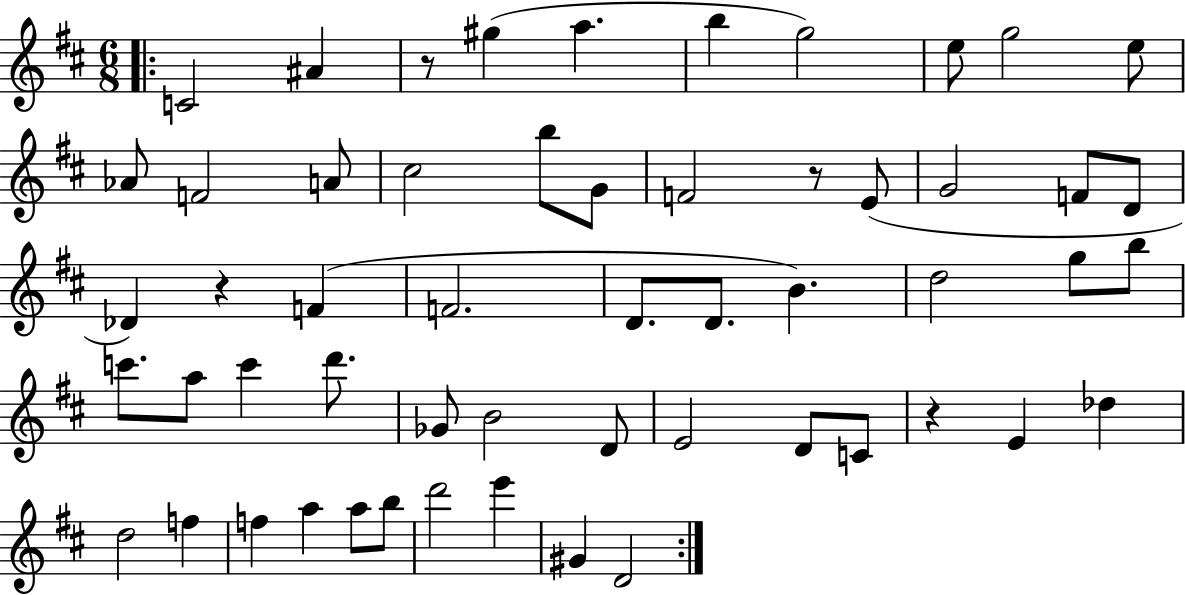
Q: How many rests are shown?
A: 4